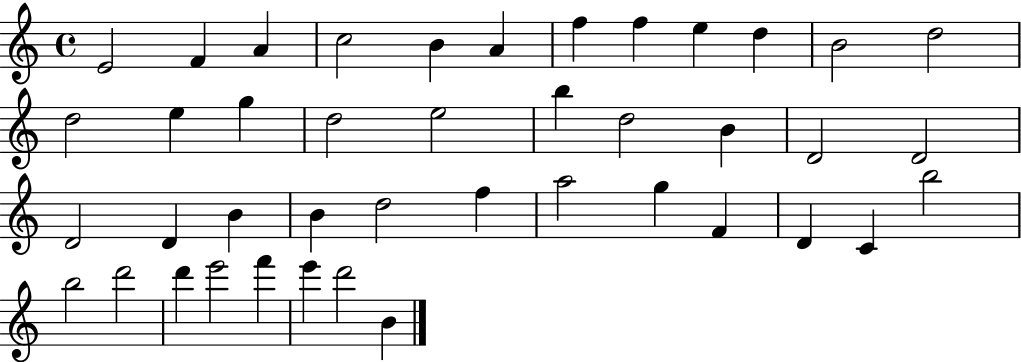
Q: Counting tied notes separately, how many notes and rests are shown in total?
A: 42